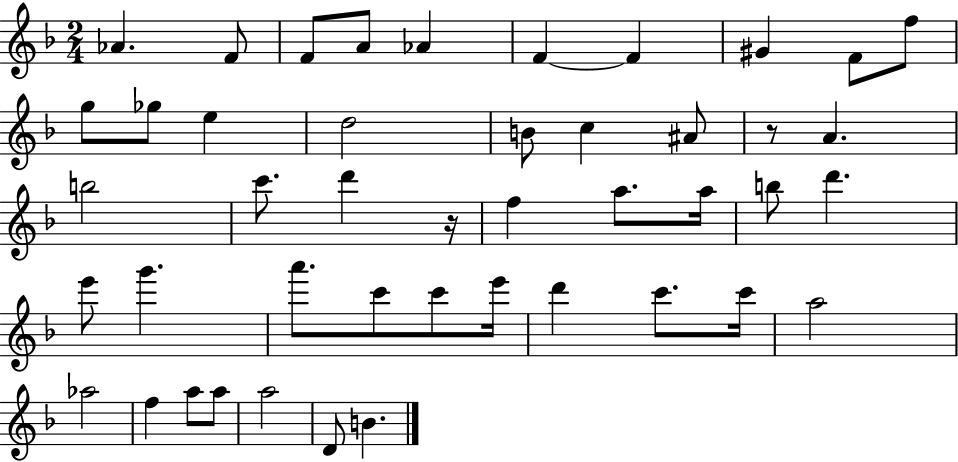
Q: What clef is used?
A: treble